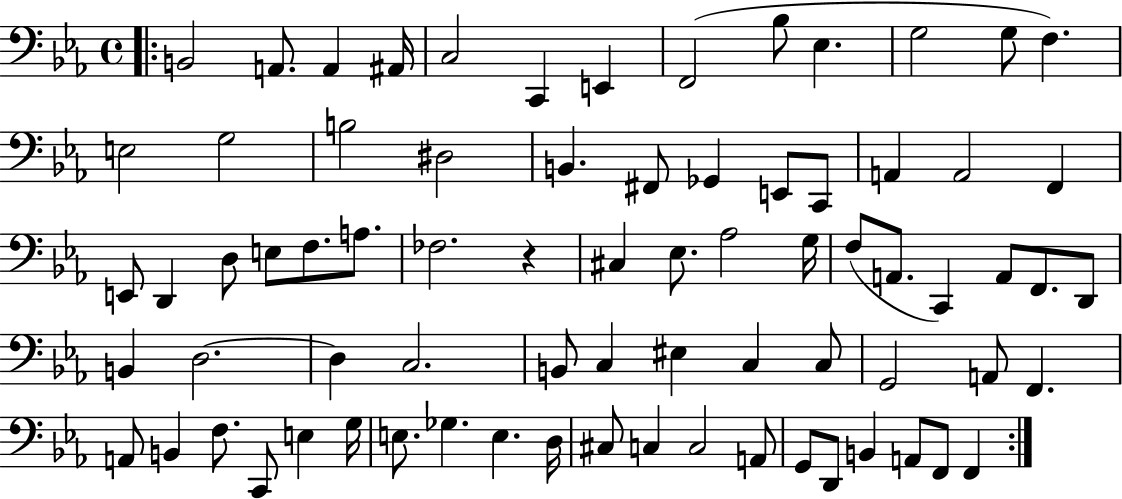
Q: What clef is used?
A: bass